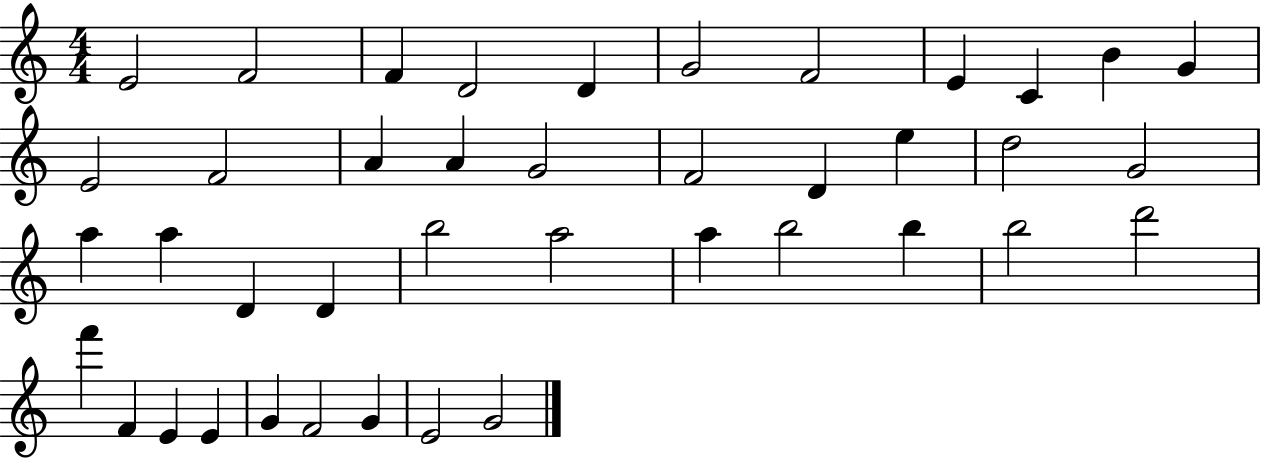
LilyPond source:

{
  \clef treble
  \numericTimeSignature
  \time 4/4
  \key c \major
  e'2 f'2 | f'4 d'2 d'4 | g'2 f'2 | e'4 c'4 b'4 g'4 | \break e'2 f'2 | a'4 a'4 g'2 | f'2 d'4 e''4 | d''2 g'2 | \break a''4 a''4 d'4 d'4 | b''2 a''2 | a''4 b''2 b''4 | b''2 d'''2 | \break f'''4 f'4 e'4 e'4 | g'4 f'2 g'4 | e'2 g'2 | \bar "|."
}